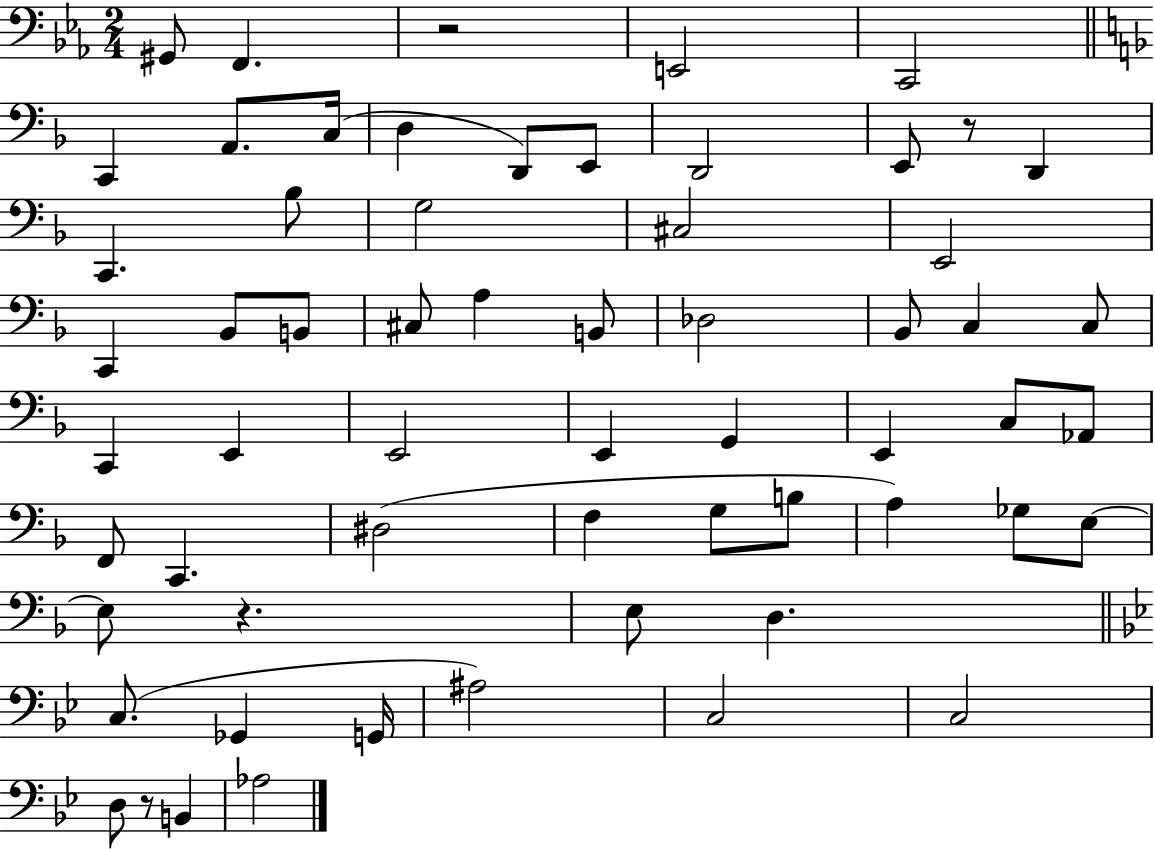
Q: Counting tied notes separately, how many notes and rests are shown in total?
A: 61